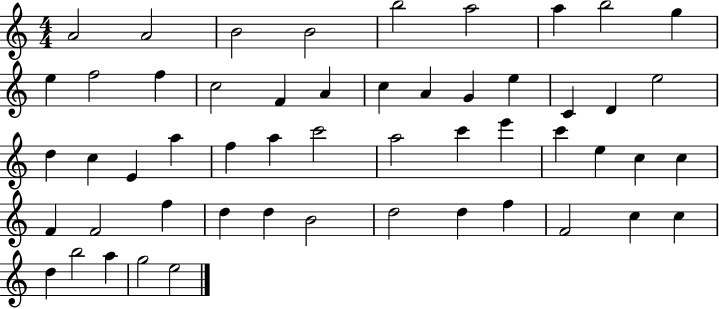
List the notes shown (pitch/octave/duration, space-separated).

A4/h A4/h B4/h B4/h B5/h A5/h A5/q B5/h G5/q E5/q F5/h F5/q C5/h F4/q A4/q C5/q A4/q G4/q E5/q C4/q D4/q E5/h D5/q C5/q E4/q A5/q F5/q A5/q C6/h A5/h C6/q E6/q C6/q E5/q C5/q C5/q F4/q F4/h F5/q D5/q D5/q B4/h D5/h D5/q F5/q F4/h C5/q C5/q D5/q B5/h A5/q G5/h E5/h